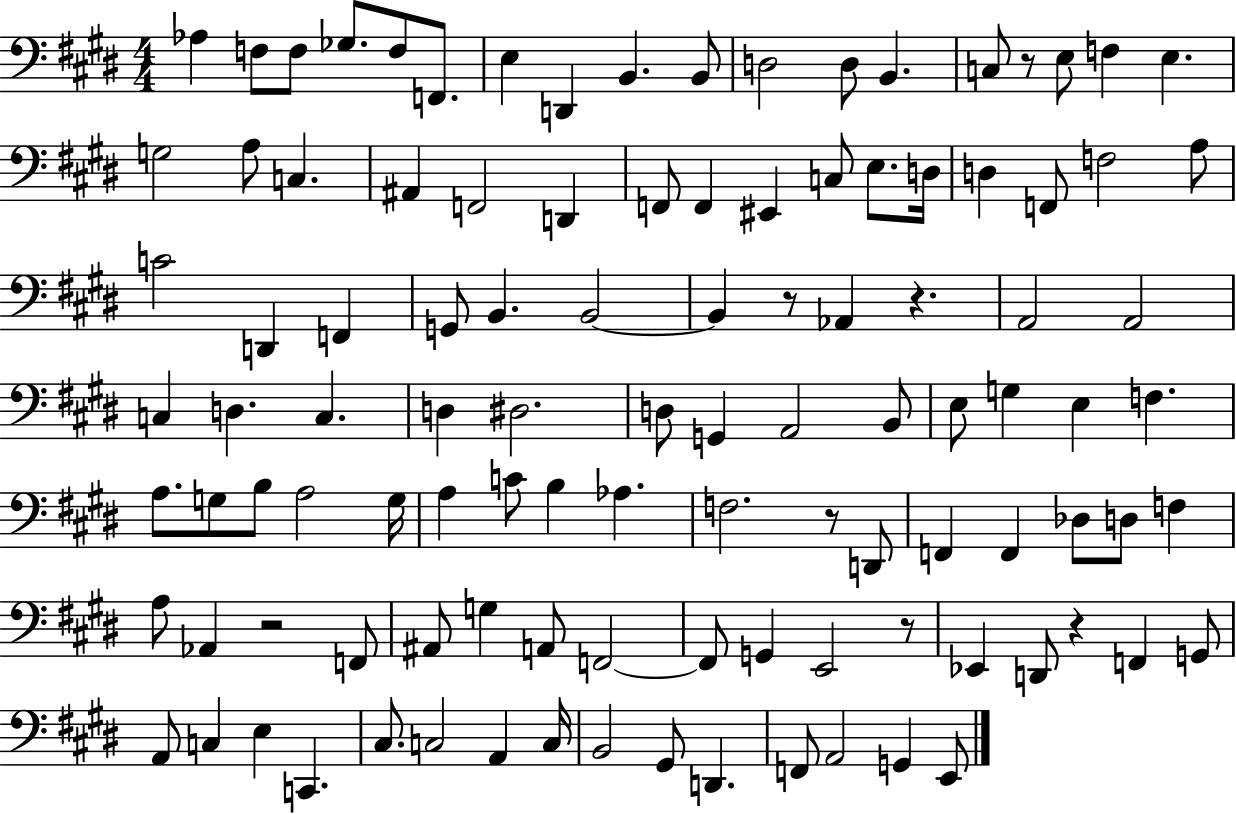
Ab3/q F3/e F3/e Gb3/e. F3/e F2/e. E3/q D2/q B2/q. B2/e D3/h D3/e B2/q. C3/e R/e E3/e F3/q E3/q. G3/h A3/e C3/q. A#2/q F2/h D2/q F2/e F2/q E#2/q C3/e E3/e. D3/s D3/q F2/e F3/h A3/e C4/h D2/q F2/q G2/e B2/q. B2/h B2/q R/e Ab2/q R/q. A2/h A2/h C3/q D3/q. C3/q. D3/q D#3/h. D3/e G2/q A2/h B2/e E3/e G3/q E3/q F3/q. A3/e. G3/e B3/e A3/h G3/s A3/q C4/e B3/q Ab3/q. F3/h. R/e D2/e F2/q F2/q Db3/e D3/e F3/q A3/e Ab2/q R/h F2/e A#2/e G3/q A2/e F2/h F2/e G2/q E2/h R/e Eb2/q D2/e R/q F2/q G2/e A2/e C3/q E3/q C2/q. C#3/e. C3/h A2/q C3/s B2/h G#2/e D2/q. F2/e A2/h G2/q E2/e